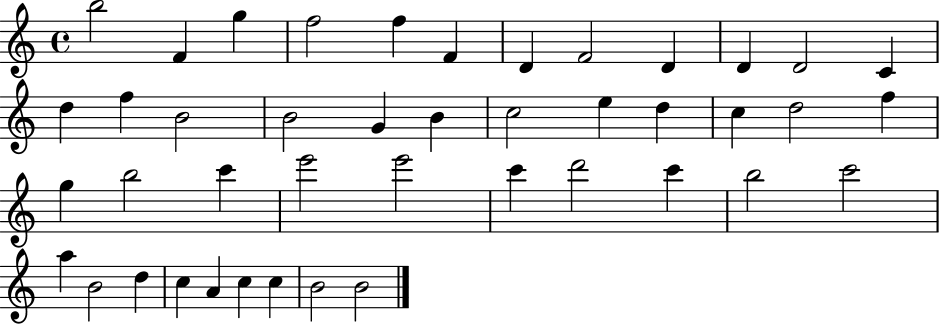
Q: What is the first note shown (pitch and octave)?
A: B5